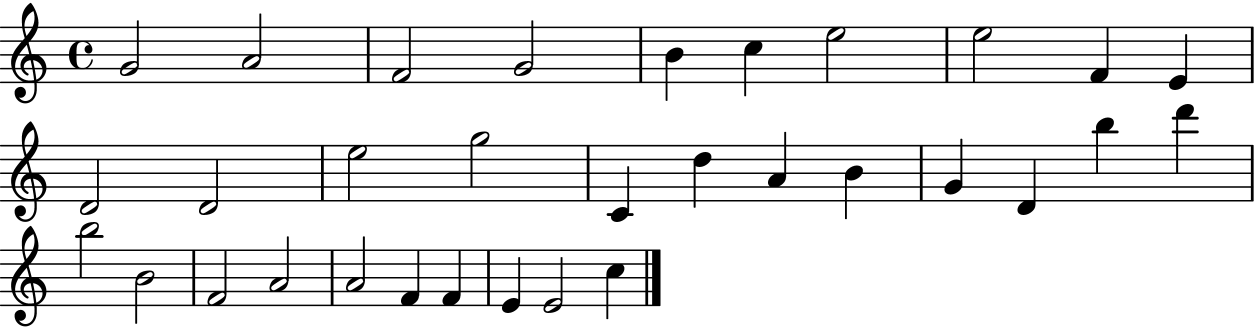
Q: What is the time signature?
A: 4/4